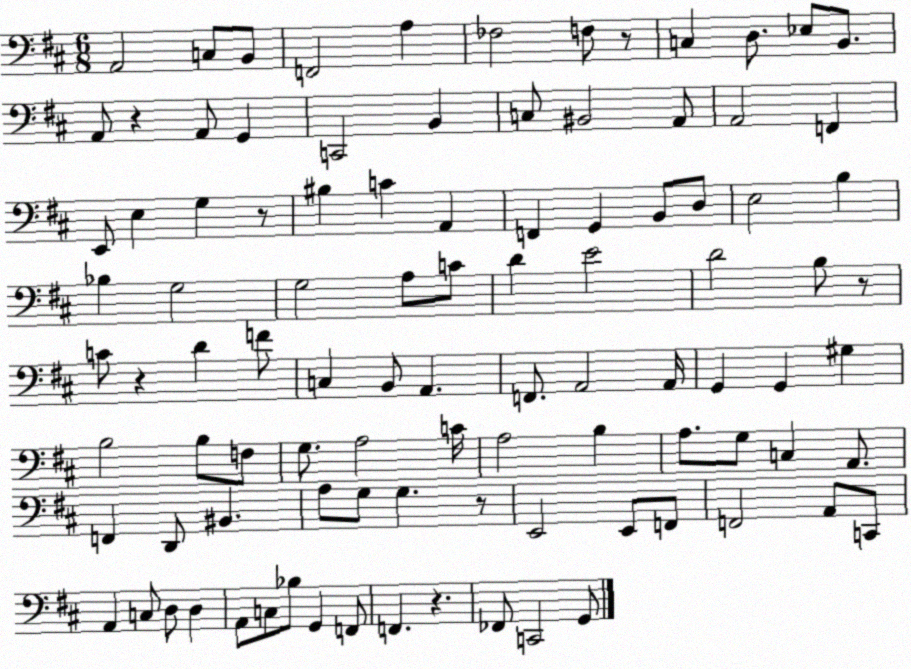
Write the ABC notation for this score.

X:1
T:
M:6/8
L:1/8
K:D clef=bass
A,,4 =C, B,, | =F,,4 A,2 | _F,4 =F, z | =C,2 D,3/2 _E, B,,3/2 |
A,, z2 A,, G,,2 | =C,,4 B,,2 | =C, ^B,,4 A,, | A,,4 =F,,2 |
E,, E,2 G,2 z | ^B,2 =C2 A,,2 | =F,,2 G,,2 B,, D, | E,4 B,2 |
_B,2 G,4 | G,4 A, =C | D2 E4 | D4 B, z |
=C z2 D2 =F | =C,2 B,, A,,3 | =F,,3/2 A,,4 A,,/2 | G,,2 G,,2 ^G,2 |
B,4 B, =F, | G,3/2 A,4 =C/2 | A,4 B,2 | A,3/2 G, =C,2 A,,3/2 |
=F,,2 D,, ^B,,3 | A, G, G,3 z | E,,4 E,, =F,, | =F,,4 A,, =C,, |
A,,2 =C, D, D,2 | A,, =C, _B, G,,2 =F,, | =F,,3 z3 | _F,, =C,,4 G,, |]